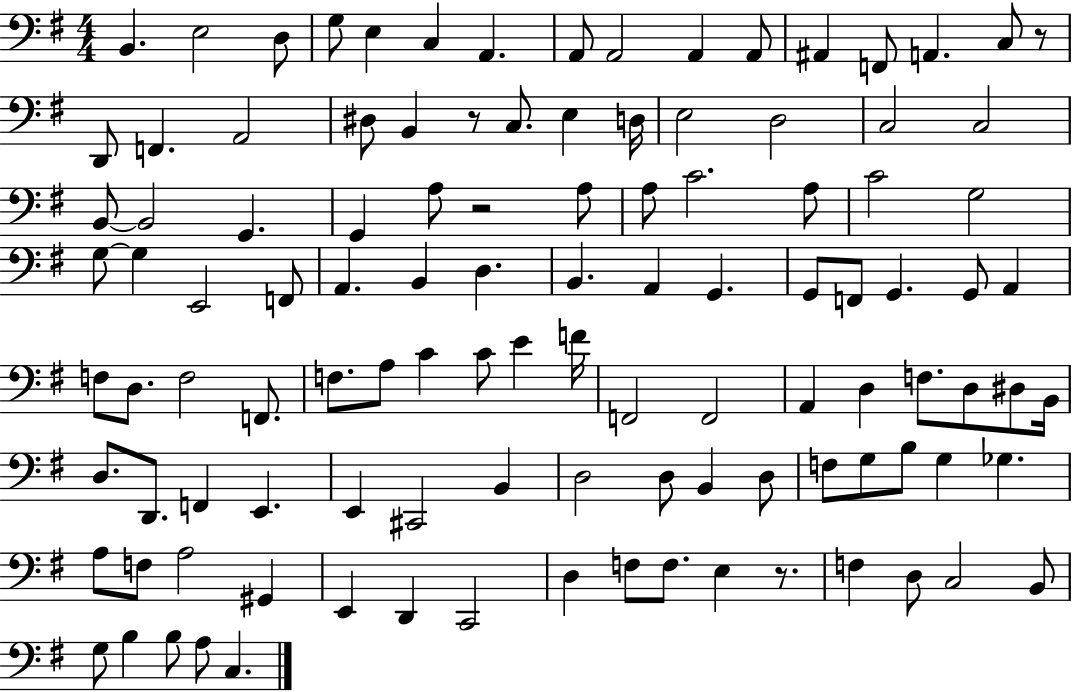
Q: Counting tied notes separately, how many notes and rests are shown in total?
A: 111